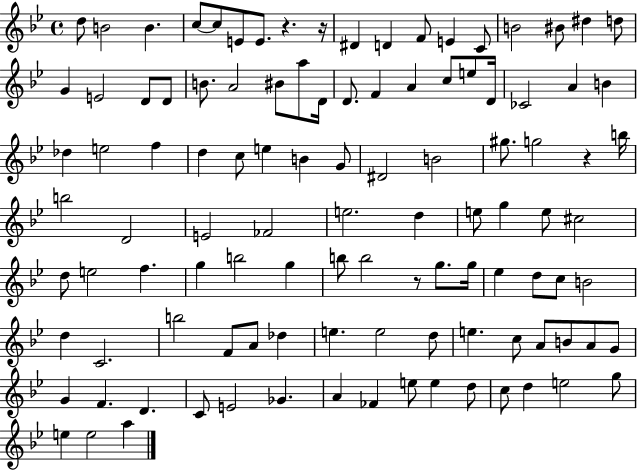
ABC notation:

X:1
T:
M:C
L:1/8
K:Bb
d =B4 =B3 | c- c =E =E3/2 z3 z/2 | ^D2 =D2 F =E2 C | =B4 ^B ^d2 =d |
G2 =E4 D D | =B3/2 A4 ^B a D/2 | D3/2 F2 A2 c =e D/2 | _C4 A2 =B2 |
_d2 =e4 f2 | d2 c =e2 =B2 G | ^D4 =B4 | ^g3/2 =g4 z2 =b/2 |
=b4 D4 | =E4 _F4 | =e6 d2 | =e g2 =e ^c4 |
d =e4 f3 | g2 =b4 g2 | =b =b4 z g3/2 g/2 | e2 d c =B4 |
d2 C6 | =b4 F A _d2 | =e3 =e4 d | =e3 c A =B A G |
G2 F3 D3 | C =E4 _G3 | A2 _F2 =e =e2 d | c d2 =e4 g |
=e2 =e4 a2 |]